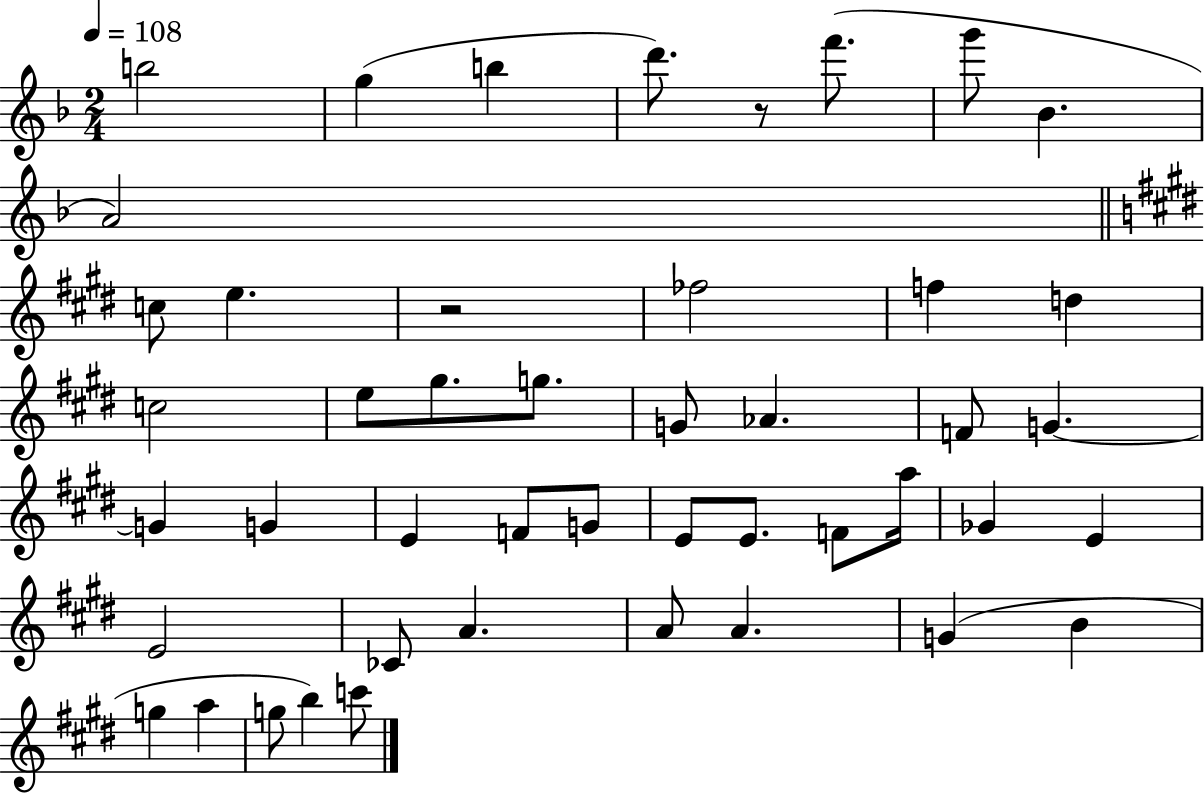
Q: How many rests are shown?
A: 2